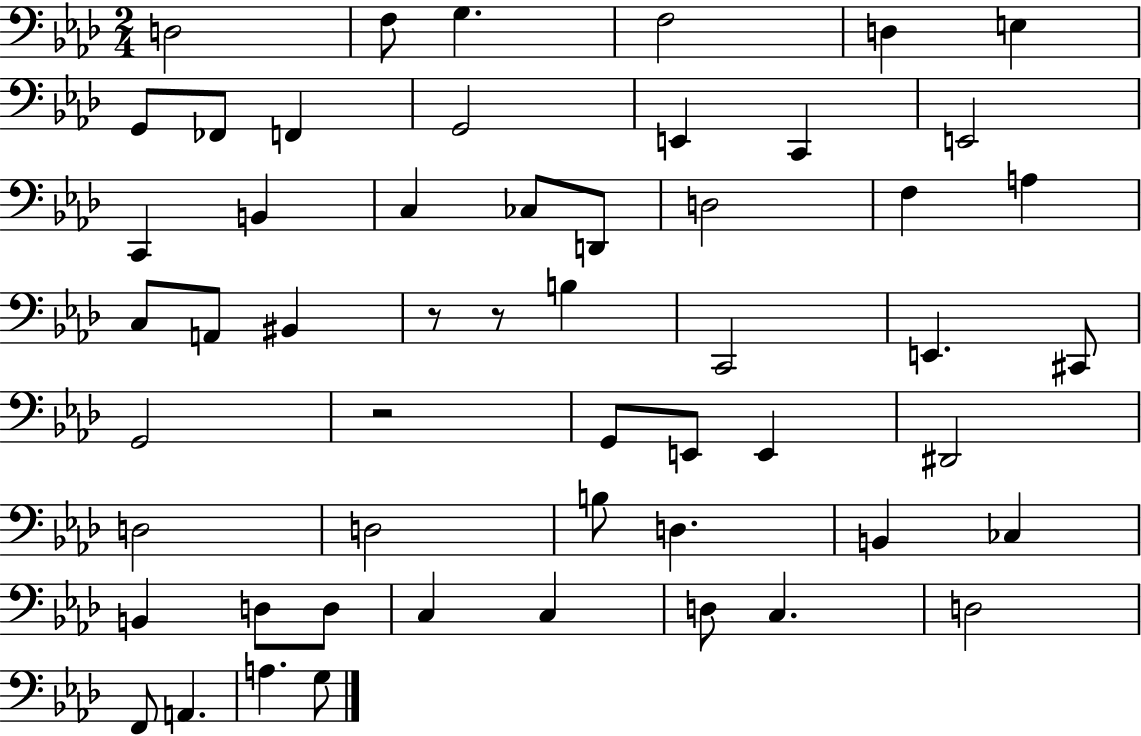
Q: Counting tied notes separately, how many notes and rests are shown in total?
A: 54